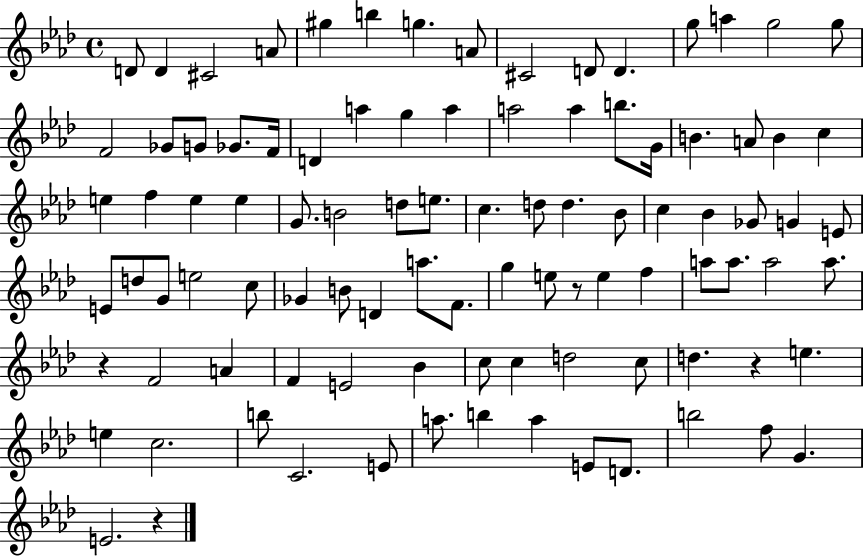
{
  \clef treble
  \time 4/4
  \defaultTimeSignature
  \key aes \major
  d'8 d'4 cis'2 a'8 | gis''4 b''4 g''4. a'8 | cis'2 d'8 d'4. | g''8 a''4 g''2 g''8 | \break f'2 ges'8 g'8 ges'8. f'16 | d'4 a''4 g''4 a''4 | a''2 a''4 b''8. g'16 | b'4. a'8 b'4 c''4 | \break e''4 f''4 e''4 e''4 | g'8. b'2 d''8 e''8. | c''4. d''8 d''4. bes'8 | c''4 bes'4 ges'8 g'4 e'8 | \break e'8 d''8 g'8 e''2 c''8 | ges'4 b'8 d'4 a''8. f'8. | g''4 e''8 r8 e''4 f''4 | a''8 a''8. a''2 a''8. | \break r4 f'2 a'4 | f'4 e'2 bes'4 | c''8 c''4 d''2 c''8 | d''4. r4 e''4. | \break e''4 c''2. | b''8 c'2. e'8 | a''8. b''4 a''4 e'8 d'8. | b''2 f''8 g'4. | \break e'2. r4 | \bar "|."
}